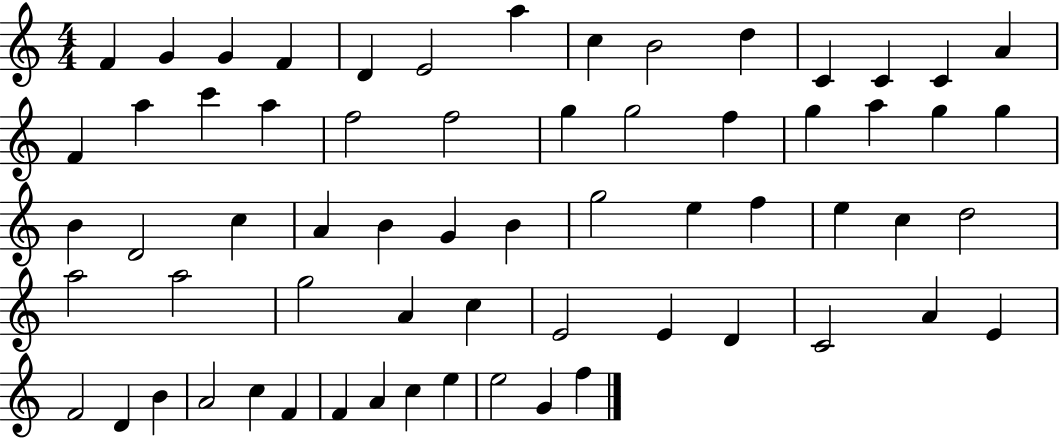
X:1
T:
M:4/4
L:1/8
K:C
F2 G2 G2 F2 | D2 E4 a2 | c2 B4 d2 | C2 C2 C2 A2 |
F2 a2 c'2 a2 | f4 f4 | g2 g4 f2 | g2 a2 g2 g2 |
B2 D4 c2 | A2 B2 G2 B2 | g4 e2 f2 | e2 c2 d4 |
a4 a4 | g4 A2 c2 | E4 E2 D2 | C4 A2 E2 |
F4 D2 B2 | A4 c2 F2 | F2 A2 c2 e2 | e4 G2 f2 |]